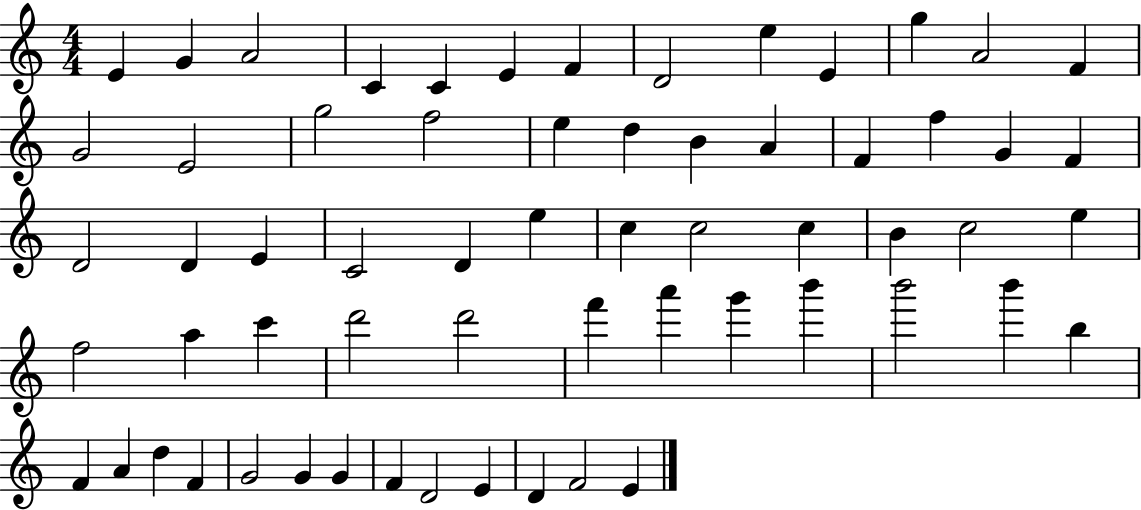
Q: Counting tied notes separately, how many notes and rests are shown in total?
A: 62